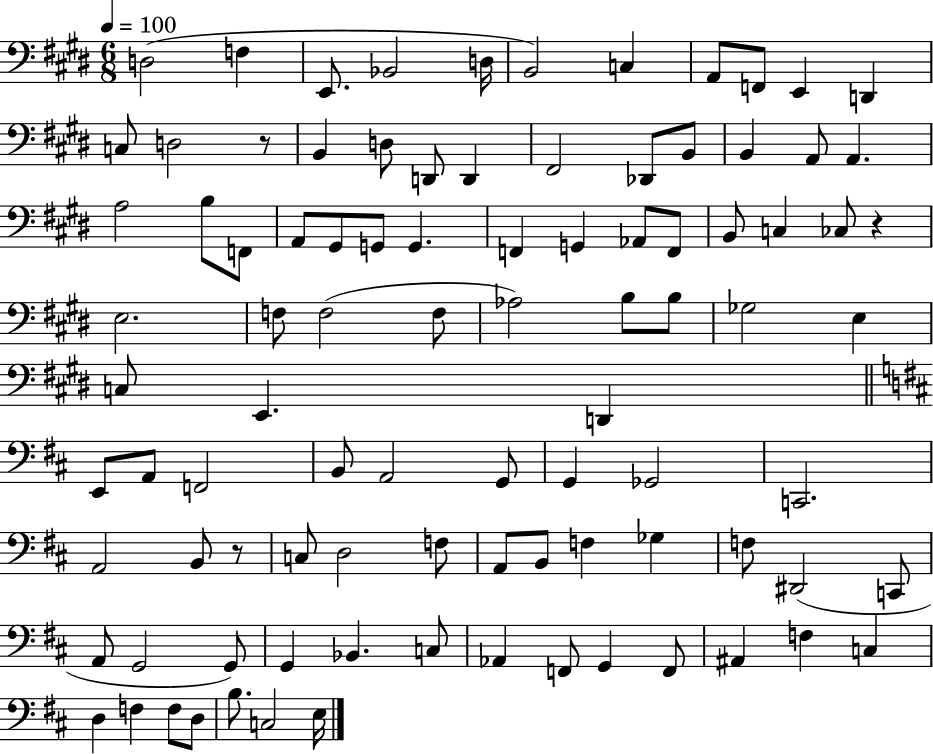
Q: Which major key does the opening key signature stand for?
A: E major